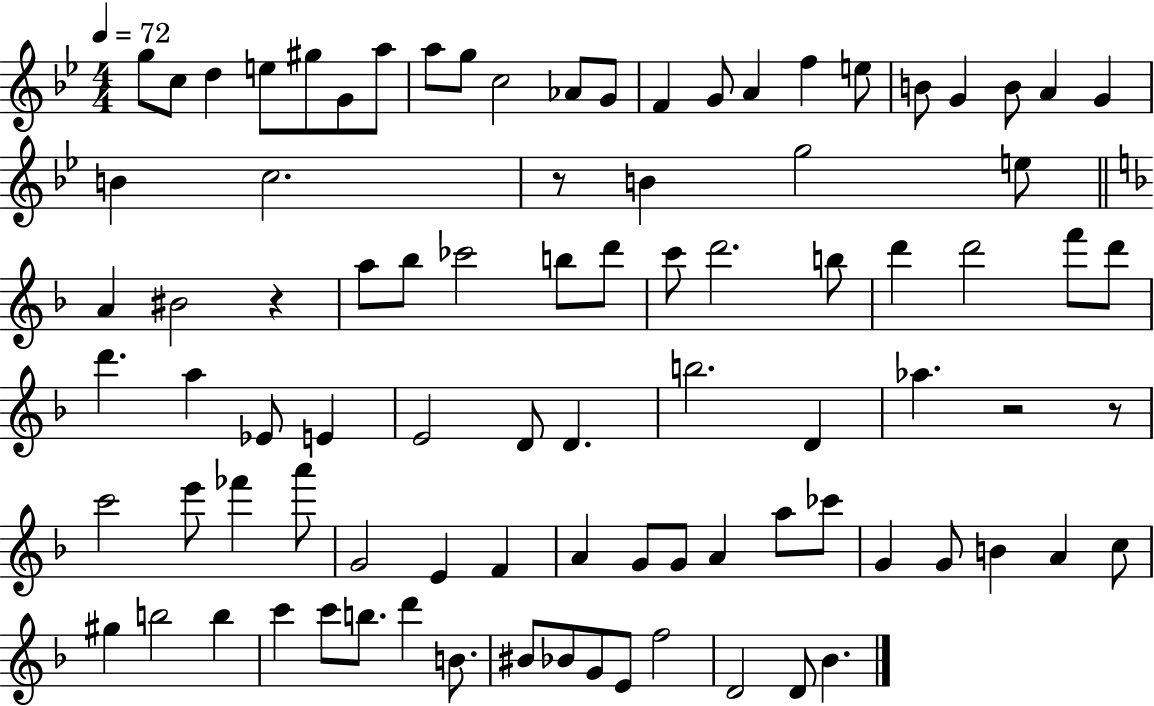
X:1
T:
M:4/4
L:1/8
Q:1/4=72
K:Bb
g c d2 =e ^g =G a | a g c4 _A G | F2 G A2 f2 =e | =B G2 =B A2 G2 |
=B2 c6 | z =B2 g4 =e ||
K:F
A2 ^B4 z2 | a b _c'4 =b d' | c' d'6 =b | d'2 d'4 f' d' |
d'3 a2 _E =E2 | E4 D D3 | =b6 D2 | _a3 z4 z |
c'4 e' _f'2 a' | G4 E2 F2 | A2 G G A2 a _c' | G2 G =B2 A2 c |
^g2 =b4 =b2 | c'2 c' =b3/2 d'2 =B3/2 | ^B _B G E f4 | D4 D B3 |]